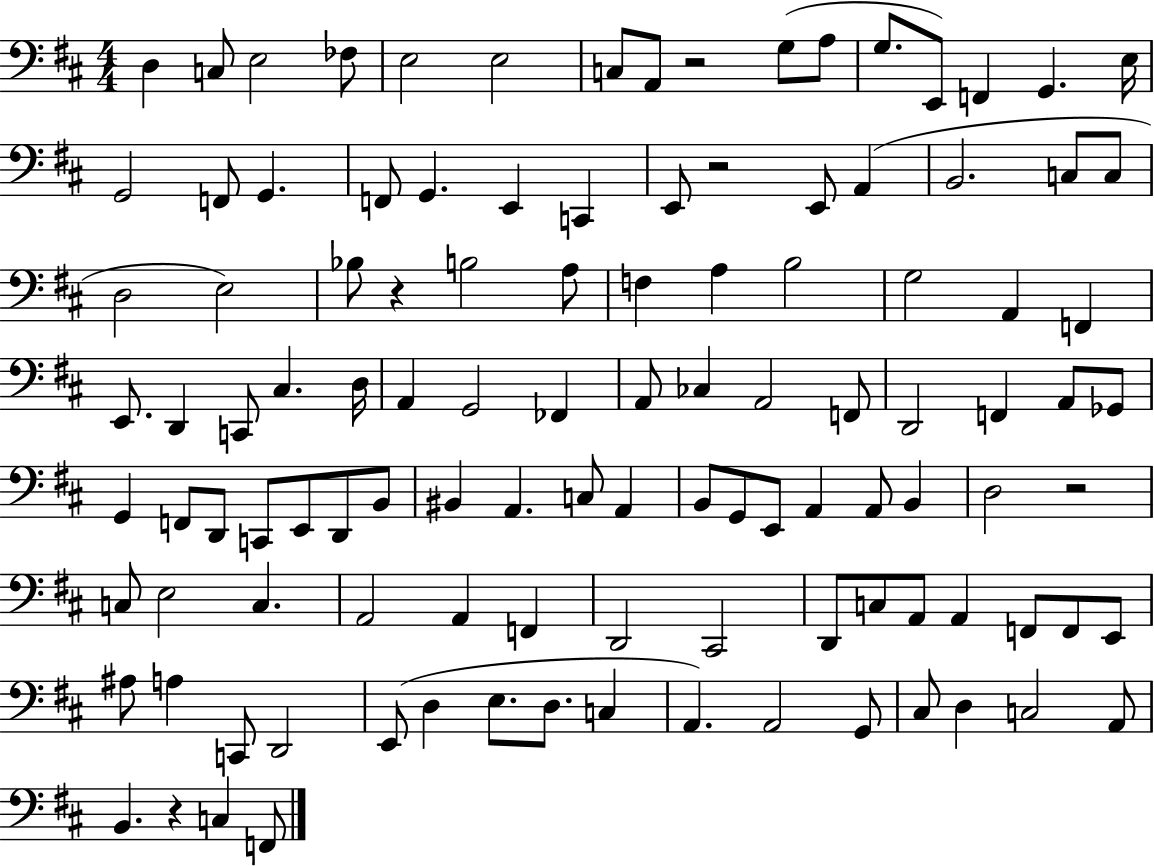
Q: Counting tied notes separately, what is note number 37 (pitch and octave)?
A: G3